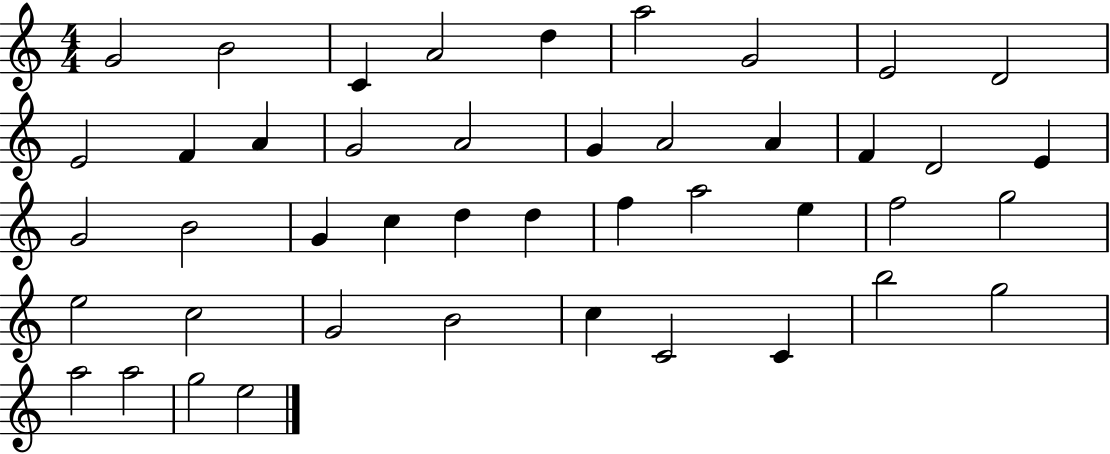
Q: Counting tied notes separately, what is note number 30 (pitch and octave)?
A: F5